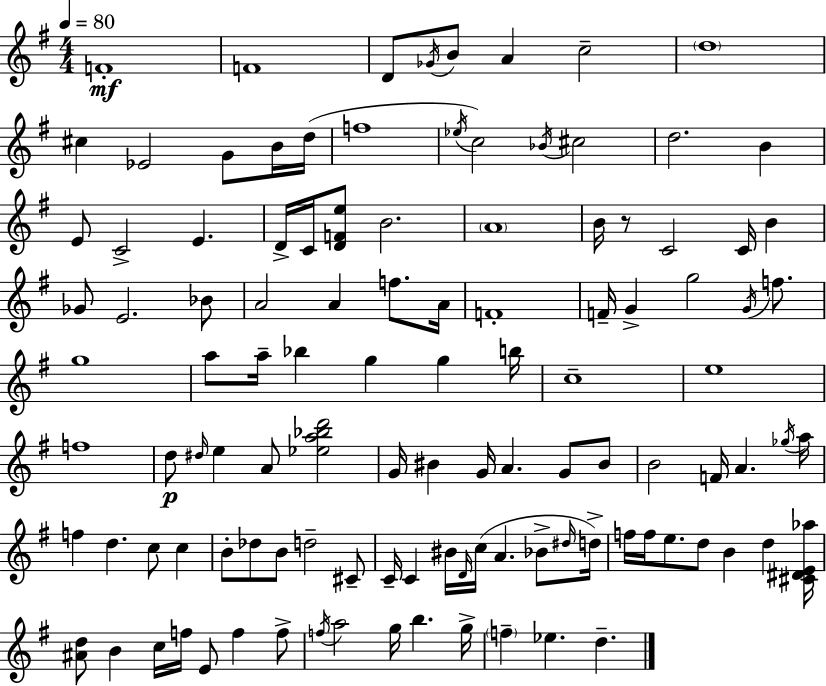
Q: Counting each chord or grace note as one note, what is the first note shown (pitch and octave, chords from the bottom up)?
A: F4